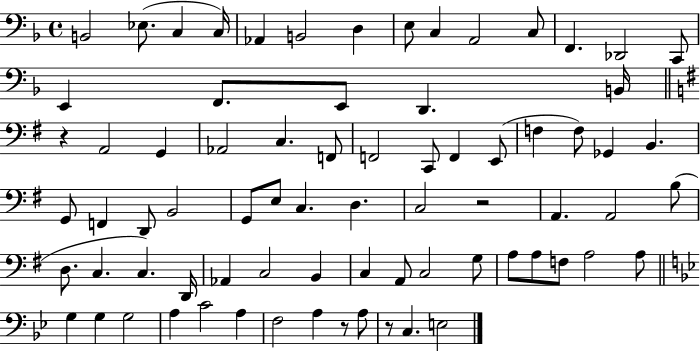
B2/h Eb3/e. C3/q C3/s Ab2/q B2/h D3/q E3/e C3/q A2/h C3/e F2/q. Db2/h C2/e E2/q F2/e. E2/e D2/q. B2/s R/q A2/h G2/q Ab2/h C3/q. F2/e F2/h C2/e F2/q E2/e F3/q F3/e Gb2/q B2/q. G2/e F2/q D2/e B2/h G2/e E3/e C3/q. D3/q. C3/h R/h A2/q. A2/h B3/e D3/e. C3/q. C3/q. D2/s Ab2/q C3/h B2/q C3/q A2/e C3/h G3/e A3/e A3/e F3/e A3/h A3/e G3/q G3/q G3/h A3/q C4/h A3/q F3/h A3/q R/e A3/e R/e C3/q. E3/h